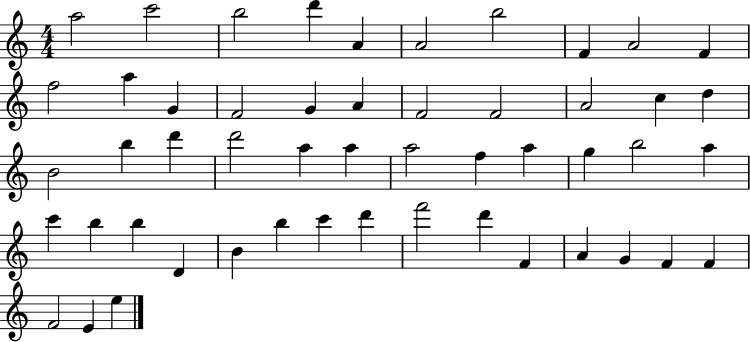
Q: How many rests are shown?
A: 0